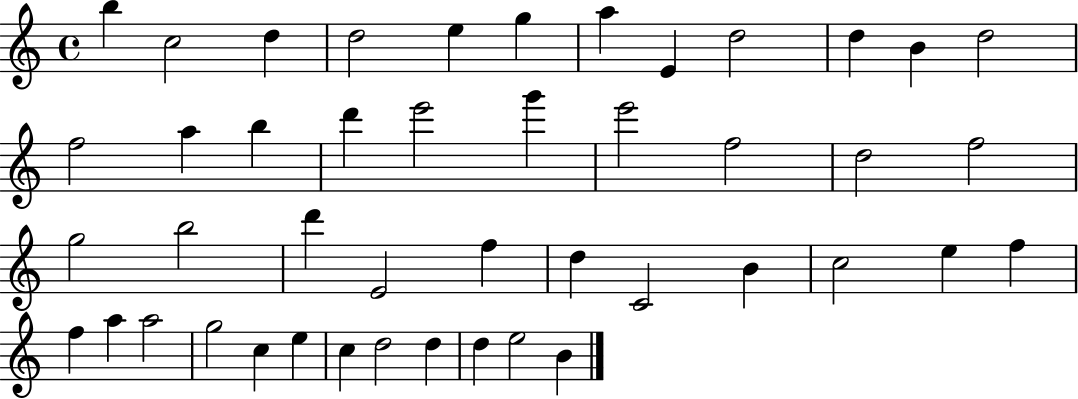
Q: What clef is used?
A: treble